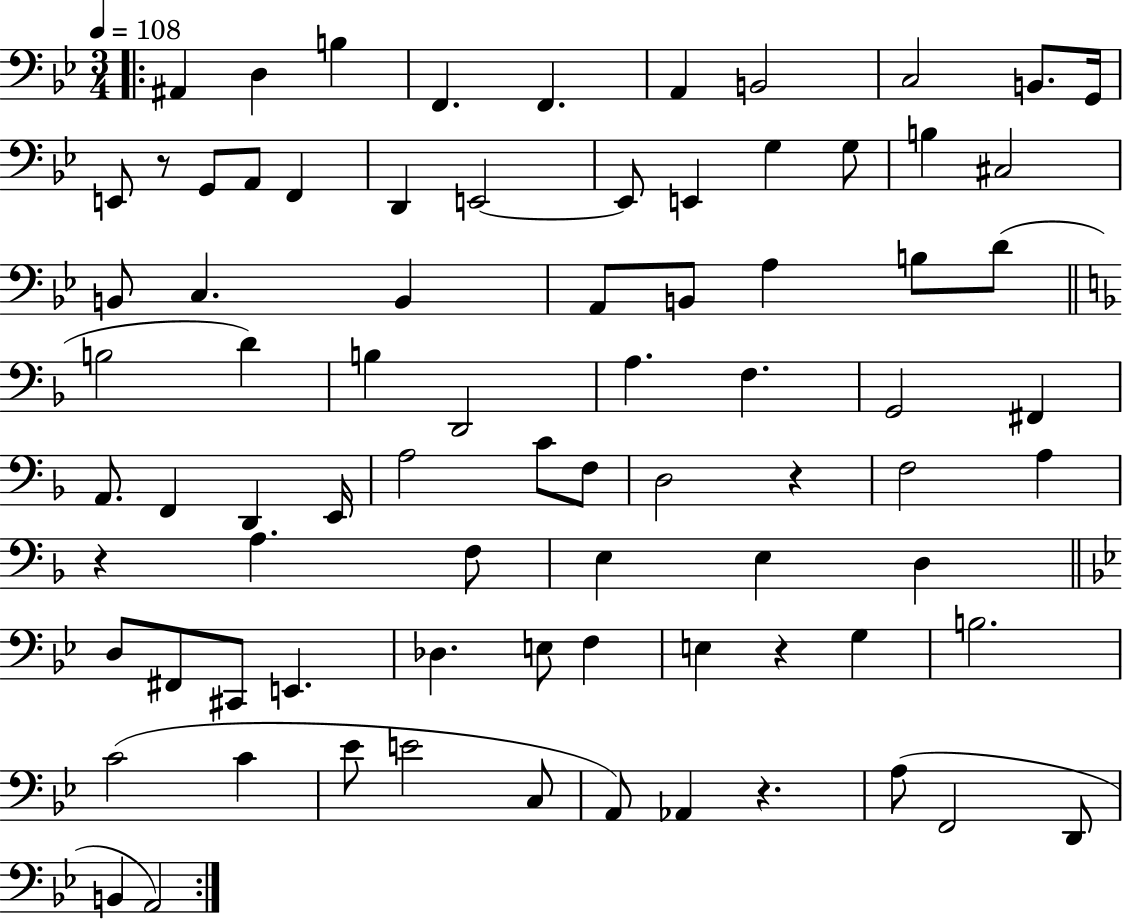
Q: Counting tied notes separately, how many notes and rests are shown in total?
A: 80